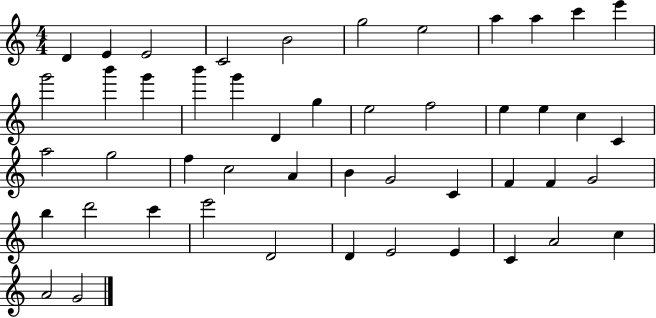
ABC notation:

X:1
T:
M:4/4
L:1/8
K:C
D2 E2 E4 | C4 B4 | g4 e4 | a2 a2 c'2 e'2 |
g'4 b'2 g'2 | b'2 g'2 D2 g2 | e4 f4 | e2 e2 c2 C2 |
a4 g4 | f2 c4 A2 | B2 G4 C2 | F2 F2 G4 |
b2 d'4 c'2 | e'4 D4 | D2 E4 E2 | C2 A4 c2 |
A4 G4 |]